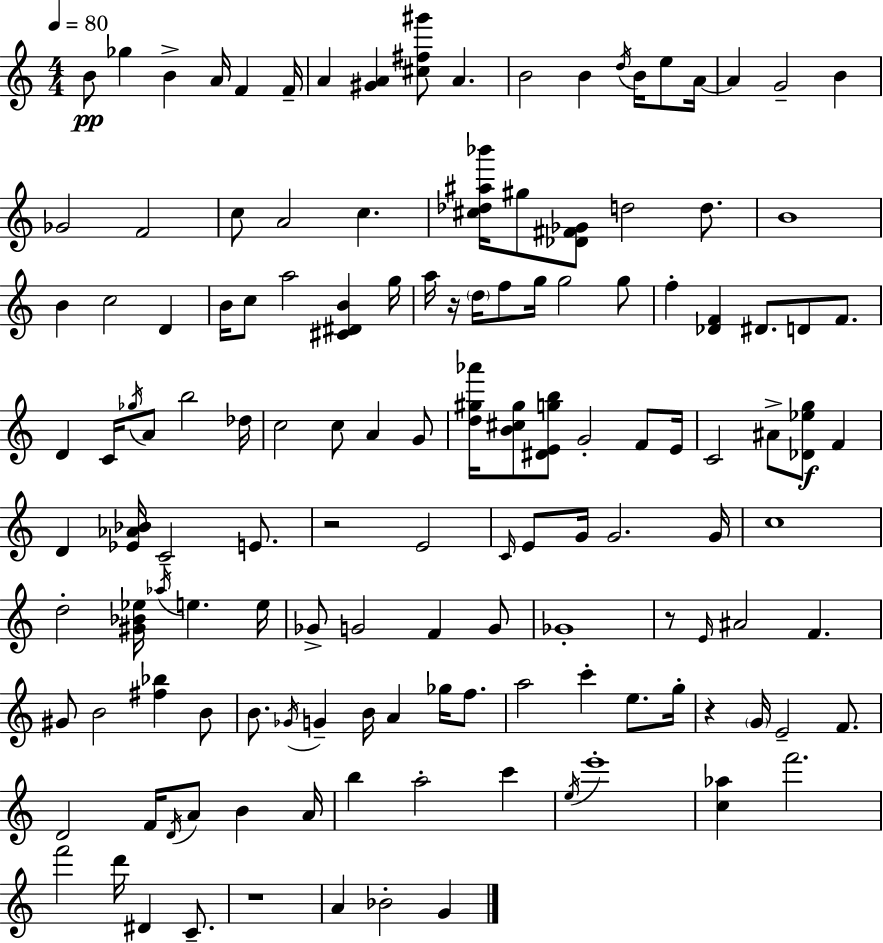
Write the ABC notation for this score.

X:1
T:
M:4/4
L:1/8
Q:1/4=80
K:Am
!pp!B _g2 !accent!B2 A/2 F2 !tenuto!F/2 | A2 [^GA]2 [^c^f^g'] A3 | B4 B2 {/d/2} B/2 e A/2- | A2 !tenuto!G4 B2 |
_G4 F4 | c A4 c3 | [^c_d^a_b']/2 ^g [_D^F_G] =d4 =d3/2 | B8 |
B2 c4 D2 | B/2 c a4 [^C^DB]2 g/2 | a/2 z/2 d/2 f g/2 g4 g | .f2 [_DF]2 ^D3/2 =D F3/2 |
D2 C/2 {/_g/2} A b4 _d/2 | c4 c A2 G | [d^g_a']/2 [B^c^g] [^DE=gb] .=G4 F E/2 | C4 !accent!^A !f![_D_eg] F2 |
D2 [_E_A_B]/2 !tenuto!C4 =E3/2 | z4 E4 | {C/2} E G/2 G6 G/2 | c8 |
.d4 [^G_B_e]/2 {/_a/2} =e3 =e/2 | !accent!_G =G4 F2 =G | ._G8 | z {E/2} ^A4 F3 |
^G B4 [^f_b]2 =B | B3/2 {/_G/2} !tenuto!=G2 B/2 A2 _g/2 f3/2 | a4 .c'2 e3/2 .g/2 | z2 G/2 !tenuto!E4 F3/2 |
D4 F/2 {/D/2} A B2 A/2 | b2 .a4 c'2 | {/e/2} .e'8 | [c_a]2 f'6 |
f'4 d'/2 ^D2 !tenuto!C3/2 | z8 | A2 ._B4 G2 |]